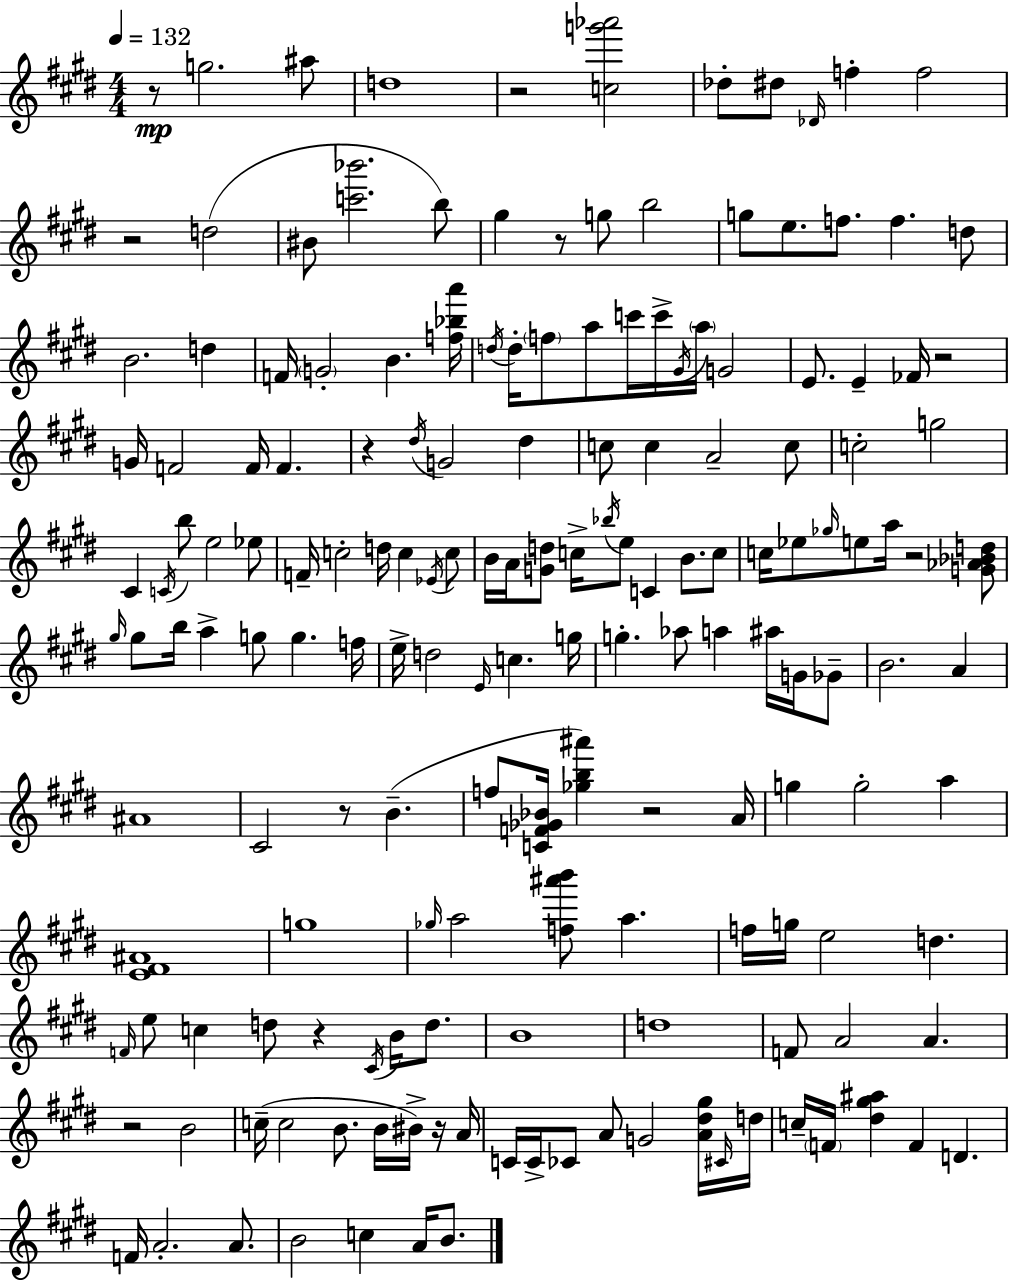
R/e G5/h. A#5/e D5/w R/h [C5,G6,Ab6]/h Db5/e D#5/e {Db4/s} F5/q F5/h R/h D5/h B#4/e [C6,Bb6]/h. B5/e G#5/q R/e G5/e B5/h G5/e E5/e. F5/e. F5/q. D5/e B4/h. D5/q F4/s G4/h B4/q. [F5,Bb5,A6]/s {D5/s} D5/s F5/e A5/e C6/s C6/s {G#4/s} A5/s G4/h E4/e. E4/q Fb4/s R/h G4/s F4/h F4/s F4/q. R/q {D#5/s} G4/h D#5/q C5/e C5/q A4/h C5/e C5/h G5/h C#4/q {C4/s} B5/e E5/h Eb5/e F4/s C5/h D5/s C5/q {Eb4/s} C5/e B4/s A4/s [G4,D5]/e C5/s {Bb5/s} E5/e C4/q B4/e. C5/e C5/s Eb5/e {Gb5/s} E5/e A5/s R/h [G4,Ab4,Bb4,D5]/e {G#5/s} G#5/e B5/s A5/q G5/e G5/q. F5/s E5/s D5/h {E4/s} C5/q. G5/s G5/q. Ab5/e A5/q A#5/s G4/s Gb4/e B4/h. A4/q A#4/w C#4/h R/e B4/q. F5/e [C4,F4,Gb4,Bb4]/s [Gb5,B5,A#6]/q R/h A4/s G5/q G5/h A5/q [E4,F#4,A#4]/w G5/w {Gb5/s} A5/h [F5,A#6,B6]/e A5/q. F5/s G5/s E5/h D5/q. {F4/s} E5/e C5/q D5/e R/q {C#4/s} B4/s D5/e. B4/w D5/w F4/e A4/h A4/q. R/h B4/h C5/s C5/h B4/e. B4/s B#4/s R/s A4/s C4/s C4/s Cb4/e A4/e G4/h [A4,D#5,G#5]/s {C#4/s} D5/s C5/s F4/s [D#5,G#5,A#5]/q F4/q D4/q. F4/s A4/h. A4/e. B4/h C5/q A4/s B4/e.